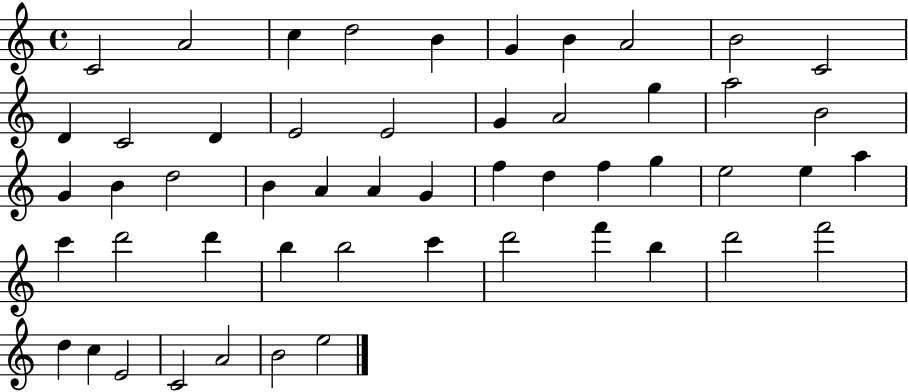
C4/h A4/h C5/q D5/h B4/q G4/q B4/q A4/h B4/h C4/h D4/q C4/h D4/q E4/h E4/h G4/q A4/h G5/q A5/h B4/h G4/q B4/q D5/h B4/q A4/q A4/q G4/q F5/q D5/q F5/q G5/q E5/h E5/q A5/q C6/q D6/h D6/q B5/q B5/h C6/q D6/h F6/q B5/q D6/h F6/h D5/q C5/q E4/h C4/h A4/h B4/h E5/h